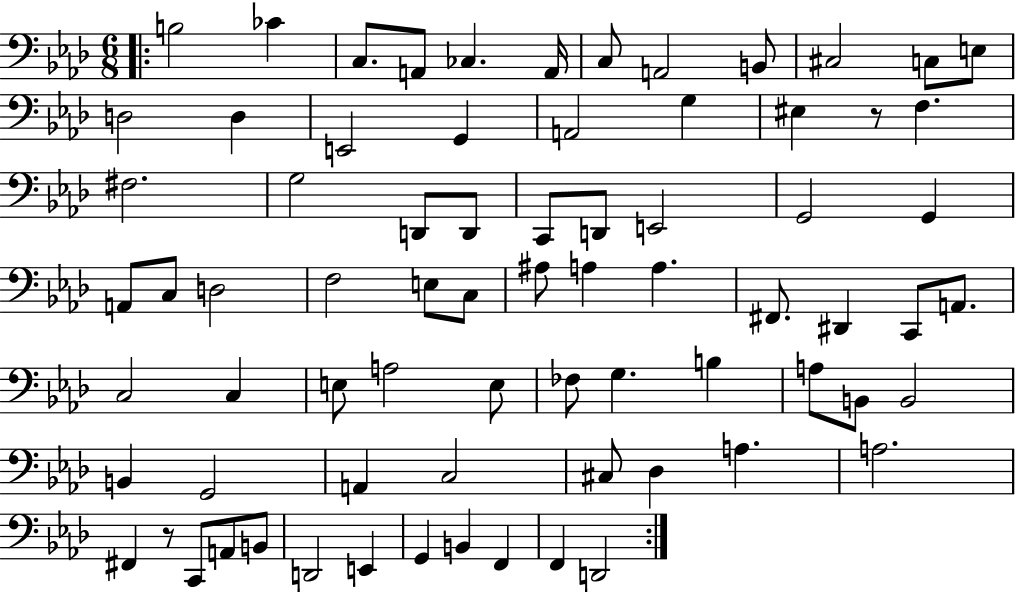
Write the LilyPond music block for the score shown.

{
  \clef bass
  \numericTimeSignature
  \time 6/8
  \key aes \major
  \repeat volta 2 { \bar ".|:" b2 ces'4 | c8. a,8 ces4. a,16 | c8 a,2 b,8 | cis2 c8 e8 | \break d2 d4 | e,2 g,4 | a,2 g4 | eis4 r8 f4. | \break fis2. | g2 d,8 d,8 | c,8 d,8 e,2 | g,2 g,4 | \break a,8 c8 d2 | f2 e8 c8 | ais8 a4 a4. | fis,8. dis,4 c,8 a,8. | \break c2 c4 | e8 a2 e8 | fes8 g4. b4 | a8 b,8 b,2 | \break b,4 g,2 | a,4 c2 | cis8 des4 a4. | a2. | \break fis,4 r8 c,8 a,8 b,8 | d,2 e,4 | g,4 b,4 f,4 | f,4 d,2 | \break }
}